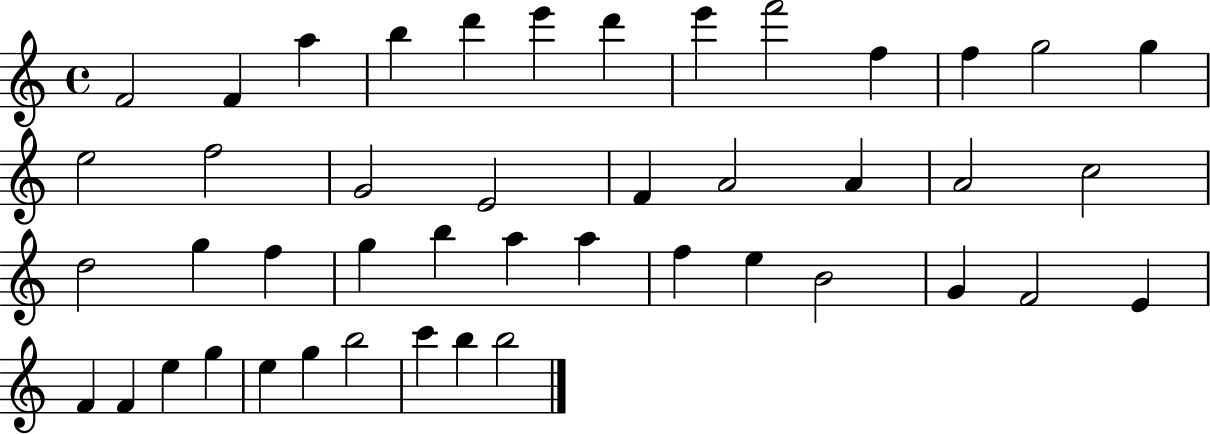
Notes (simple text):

F4/h F4/q A5/q B5/q D6/q E6/q D6/q E6/q F6/h F5/q F5/q G5/h G5/q E5/h F5/h G4/h E4/h F4/q A4/h A4/q A4/h C5/h D5/h G5/q F5/q G5/q B5/q A5/q A5/q F5/q E5/q B4/h G4/q F4/h E4/q F4/q F4/q E5/q G5/q E5/q G5/q B5/h C6/q B5/q B5/h